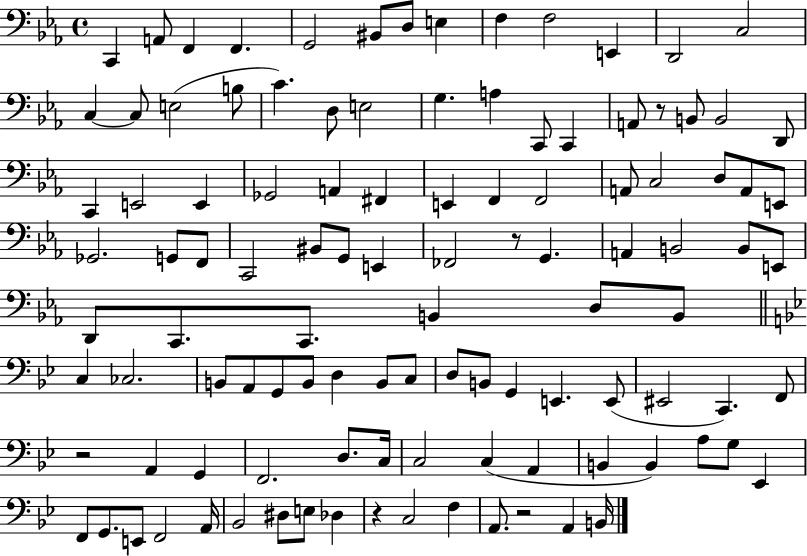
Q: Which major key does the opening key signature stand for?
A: Eb major